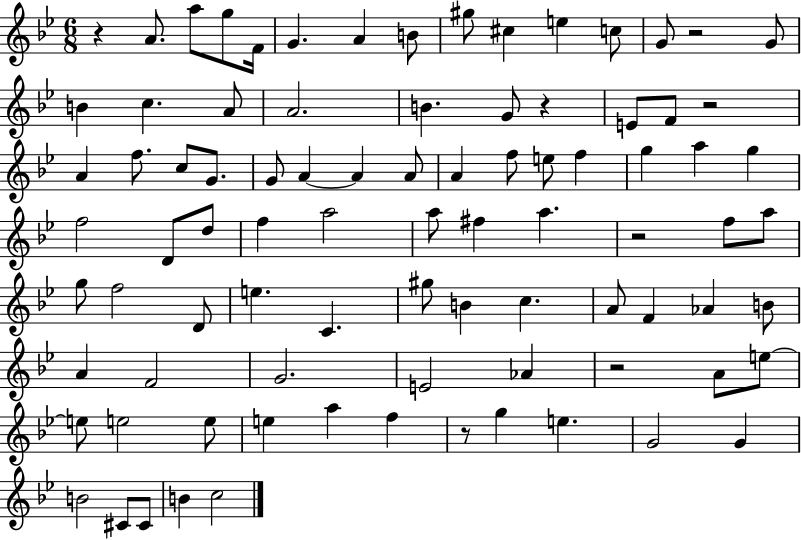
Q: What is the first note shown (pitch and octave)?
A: A4